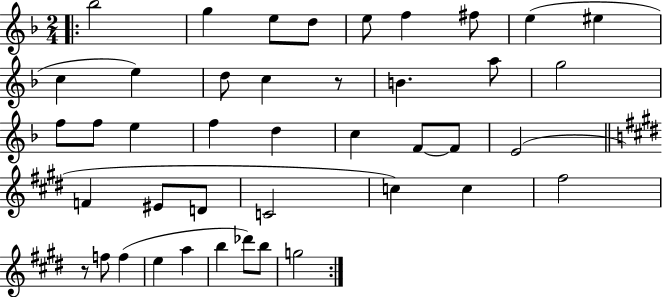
Bb5/h G5/q E5/e D5/e E5/e F5/q F#5/e E5/q E#5/q C5/q E5/q D5/e C5/q R/e B4/q. A5/e G5/h F5/e F5/e E5/q F5/q D5/q C5/q F4/e F4/e E4/h F4/q E#4/e D4/e C4/h C5/q C5/q F#5/h R/e F5/e F5/q E5/q A5/q B5/q Db6/e B5/e G5/h